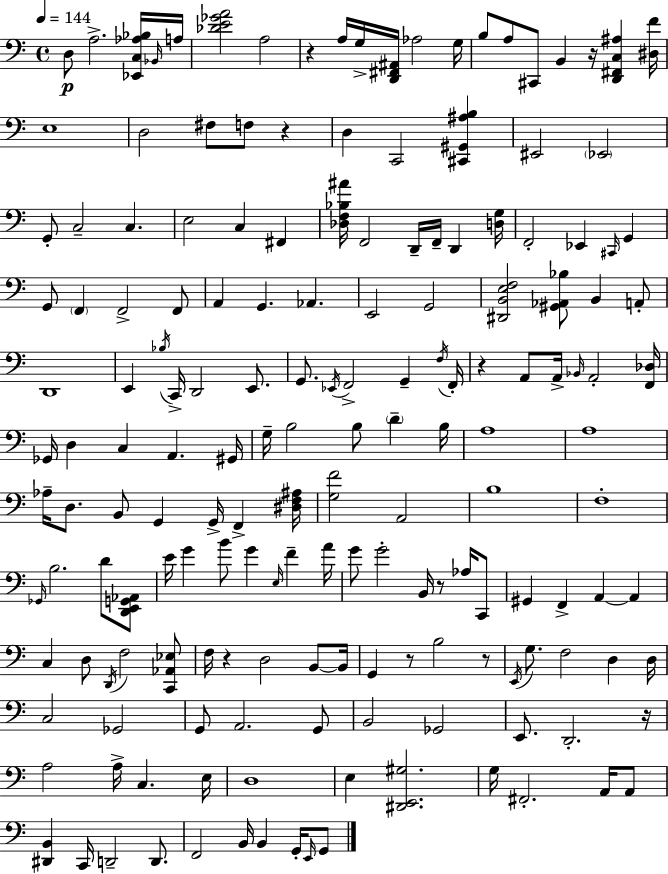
{
  \clef bass
  \time 4/4
  \defaultTimeSignature
  \key a \minor
  \tempo 4 = 144
  d8\p a2.-> <ees, c aes bes>16 \grace { bes,16 } a16 | <des' e' ges' a'>2 a2 | r4 a16 g16-> <d, fis, ais,>16 aes2 g16 | b8 a8 cis,8 b,4 r16 <d, fis, c ais>4 <dis f'>16 | \break e1 | d2 fis8 f8 r4 | d4 c,2 <cis, gis, ais b>4 | eis,2 \parenthesize ees,2 | \break g,8-. c2-- c4. | e2 c4 fis,4 | <des f bes ais'>16 f,2 d,16-- f,16-- d,4 <d g>16 | f,2-. ees,4 \grace { cis,16 } g,4 | \break g,8 \parenthesize f,4 f,2-> f,8 | a,4 g,4. aes,4. | e,2 g,2 | <dis, b, e f>2 <gis, aes, bes>8 b,4 a,8-. | \break d,1 | e,4 \acciaccatura { bes16 } c,16-> d,2 e,8. | g,8. \acciaccatura { ees,16 } f,2-> g,4-- \acciaccatura { f16 } f,16-. | r4 a,8 a,16-> \grace { bes,16 } a,2-. <f, des>16 | \break ges,16 d4 c4 a,4. gis,16 | g16-- b2 b8 \parenthesize d'4-- b16 | a1 | a1 | \break aes16-- d8. b,8 g,4 g,16-> f,4-> <dis f ais>16 | <g f'>2 a,2 | b1 | f1-. | \break \grace { ges,16 } b2. d'8 <d, e, g, aes,>8 | e'16 g'4 b'8 g'4 \grace { e16 } f'4-- a'16 | g'8 g'2-. b,16 r8 aes16 c,8 | gis,4 f,4-> a,4~ a,4 | \break c4 d8 \acciaccatura { d,16 } f2 <c, aes, ees>8 | f16 r4 d2 b,8~ b,16 | g,4 r8 b2 r8 | \acciaccatura { e,16 } g8. f2 d4 d16 | \break c2 ges,2 | g,8 a,2. g,8 | b,2 ges,2 | e,8. d,2.-. r16 | \break a2 a16-> c4. e16 | d1 | e4 <dis, e, gis>2. | g16 fis,2.-. a,16 a,8 | \break <dis, b,>4 c,16 d,2-- d,8. | f,2 b,16 b,4 g,16-. \grace { e,16 } g,8 | \bar "|."
}